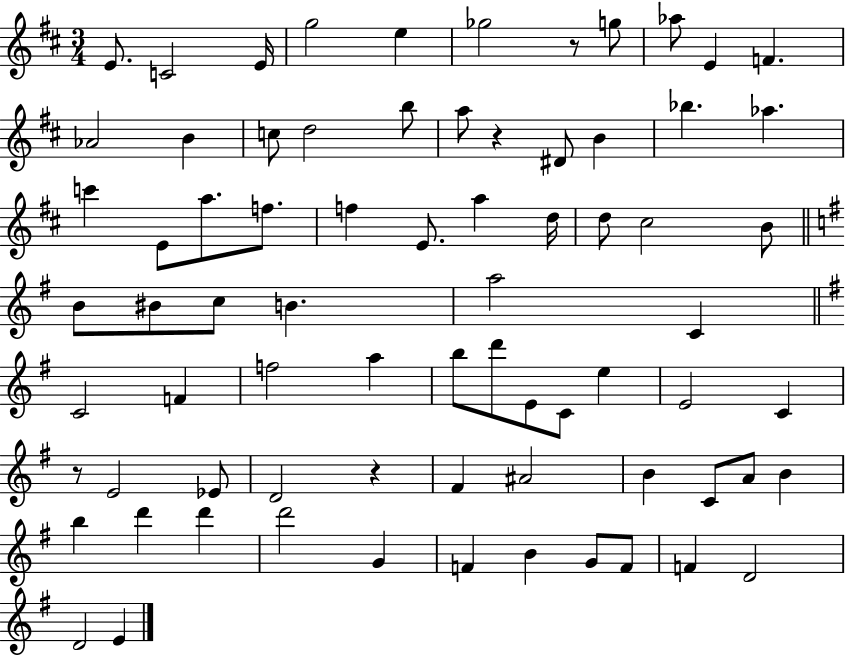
{
  \clef treble
  \numericTimeSignature
  \time 3/4
  \key d \major
  e'8. c'2 e'16 | g''2 e''4 | ges''2 r8 g''8 | aes''8 e'4 f'4. | \break aes'2 b'4 | c''8 d''2 b''8 | a''8 r4 dis'8 b'4 | bes''4. aes''4. | \break c'''4 e'8 a''8. f''8. | f''4 e'8. a''4 d''16 | d''8 cis''2 b'8 | \bar "||" \break \key g \major b'8 bis'8 c''8 b'4. | a''2 c'4 | \bar "||" \break \key g \major c'2 f'4 | f''2 a''4 | b''8 d'''8 e'8 c'8 e''4 | e'2 c'4 | \break r8 e'2 ees'8 | d'2 r4 | fis'4 ais'2 | b'4 c'8 a'8 b'4 | \break b''4 d'''4 d'''4 | d'''2 g'4 | f'4 b'4 g'8 f'8 | f'4 d'2 | \break d'2 e'4 | \bar "|."
}